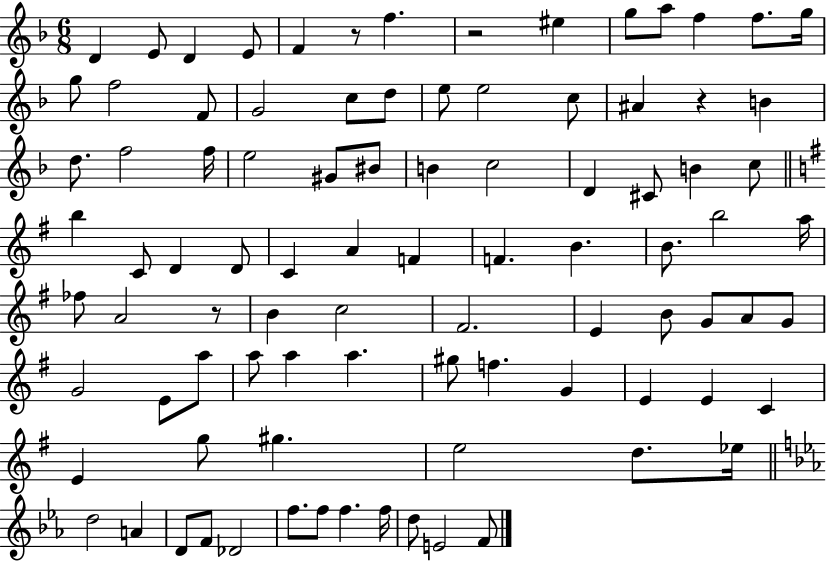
{
  \clef treble
  \numericTimeSignature
  \time 6/8
  \key f \major
  d'4 e'8 d'4 e'8 | f'4 r8 f''4. | r2 eis''4 | g''8 a''8 f''4 f''8. g''16 | \break g''8 f''2 f'8 | g'2 c''8 d''8 | e''8 e''2 c''8 | ais'4 r4 b'4 | \break d''8. f''2 f''16 | e''2 gis'8 bis'8 | b'4 c''2 | d'4 cis'8 b'4 c''8 | \break \bar "||" \break \key g \major b''4 c'8 d'4 d'8 | c'4 a'4 f'4 | f'4. b'4. | b'8. b''2 a''16 | \break fes''8 a'2 r8 | b'4 c''2 | fis'2. | e'4 b'8 g'8 a'8 g'8 | \break g'2 e'8 a''8 | a''8 a''4 a''4. | gis''8 f''4. g'4 | e'4 e'4 c'4 | \break e'4 g''8 gis''4. | e''2 d''8. ees''16 | \bar "||" \break \key c \minor d''2 a'4 | d'8 f'8 des'2 | f''8. f''8 f''4. f''16 | d''8 e'2 f'8 | \break \bar "|."
}